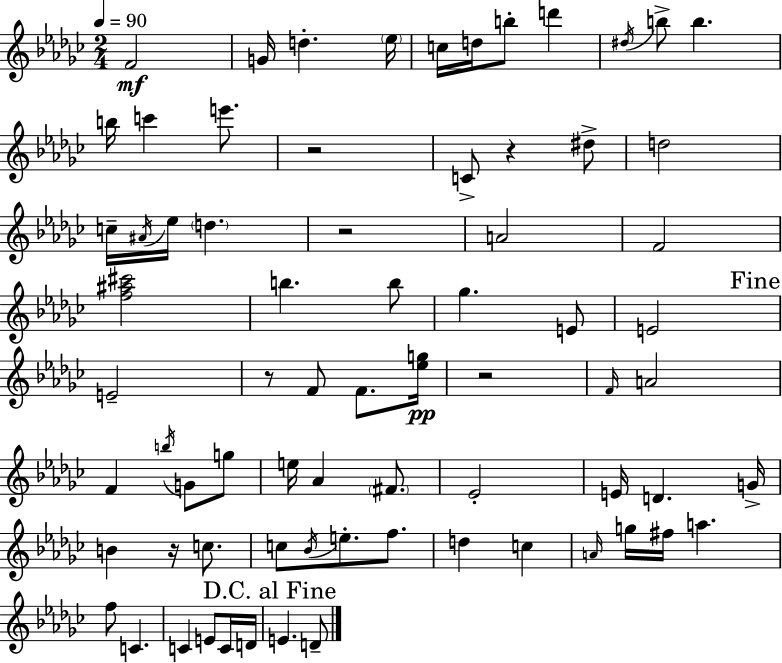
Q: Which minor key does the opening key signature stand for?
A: Eb minor